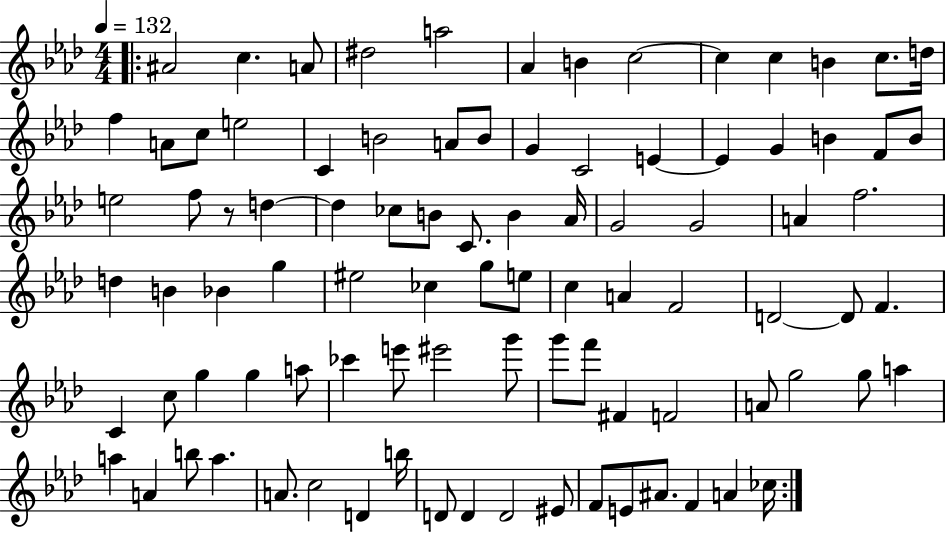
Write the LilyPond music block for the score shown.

{
  \clef treble
  \numericTimeSignature
  \time 4/4
  \key aes \major
  \tempo 4 = 132
  \repeat volta 2 { \bar ".|:" ais'2 c''4. a'8 | dis''2 a''2 | aes'4 b'4 c''2~ | c''4 c''4 b'4 c''8. d''16 | \break f''4 a'8 c''8 e''2 | c'4 b'2 a'8 b'8 | g'4 c'2 e'4~ | e'4 g'4 b'4 f'8 b'8 | \break e''2 f''8 r8 d''4~ | d''4 ces''8 b'8 c'8. b'4 aes'16 | g'2 g'2 | a'4 f''2. | \break d''4 b'4 bes'4 g''4 | eis''2 ces''4 g''8 e''8 | c''4 a'4 f'2 | d'2~ d'8 f'4. | \break c'4 c''8 g''4 g''4 a''8 | ces'''4 e'''8 eis'''2 g'''8 | g'''8 f'''8 fis'4 f'2 | a'8 g''2 g''8 a''4 | \break a''4 a'4 b''8 a''4. | a'8. c''2 d'4 b''16 | d'8 d'4 d'2 eis'8 | f'8 e'8 ais'8. f'4 a'4 ces''16 | \break }
}